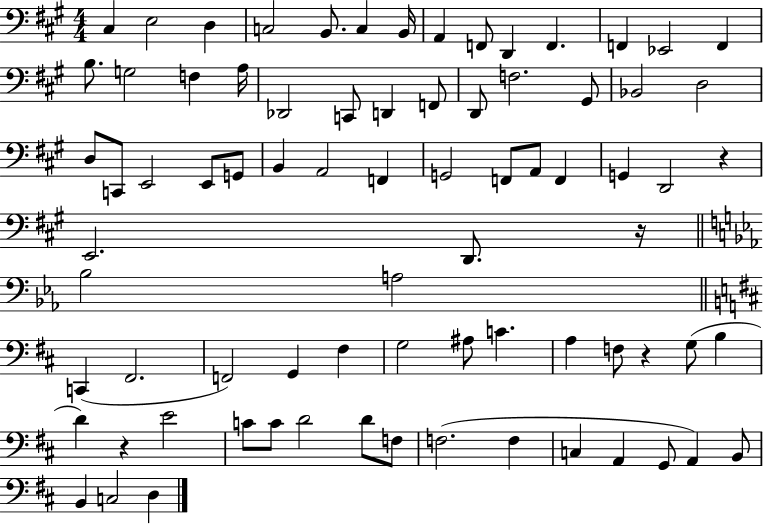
X:1
T:
M:4/4
L:1/8
K:A clef=bass
C,2 E,4 D,2 | =C,4 B,,3/2 =C,2 B,,/2 | A,,2 =F,, D,,2 =F,,3 | =F,,2 _E,,4 =F,,2 |
B,3/2 =G,4 =F,2 A,/2 | _D,,4 =C,, =D,,2 =F,, | D,, =F,6 G,, | _B,,4 D,4 |
D, =C,, E,,4 E,, =G,, | B,,2 A,,4 =F,,2 | =G,,4 =F,, A,, =F,,2 | =G,,2 D,,4 z2 |
E,,6 D,,3/2 z/2 ||
K:Eb clef=bass
B,4 =A,4 ||
K:Bm clef=bass
(=C,,2 F,,6 | =F,,4) G,,2 ^F,2 | G,4 ^A, =C3 | A,2 =F, z2 (G, B,2 |
D2) z2 E4 | =C =C D4 D =F, | (=F,6 =F,2 | =C,2 A,,2 G,, A,,2) B,, |
B,,2 =C,4 D,2 |]